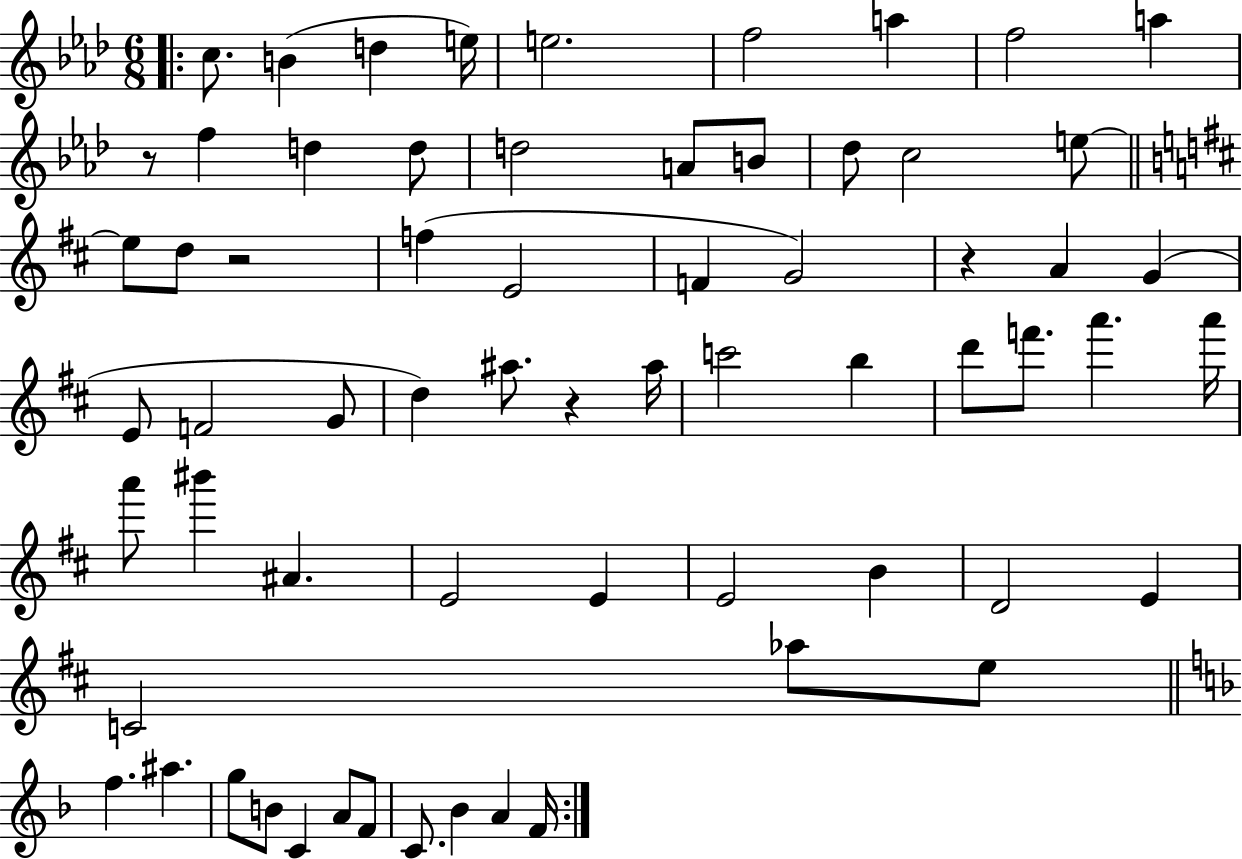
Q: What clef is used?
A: treble